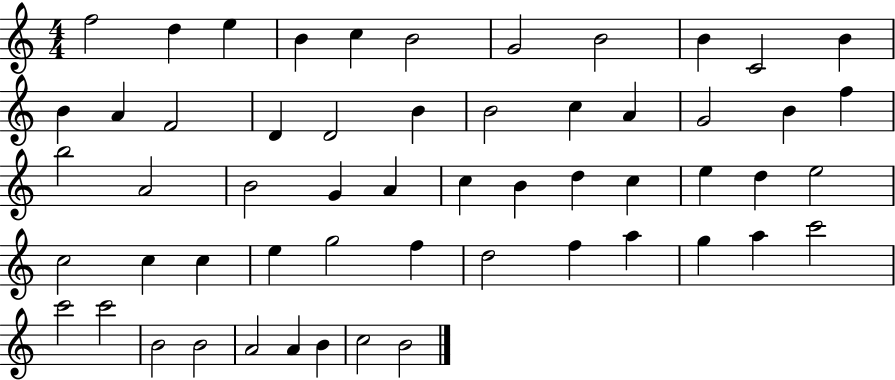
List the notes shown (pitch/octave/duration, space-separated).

F5/h D5/q E5/q B4/q C5/q B4/h G4/h B4/h B4/q C4/h B4/q B4/q A4/q F4/h D4/q D4/h B4/q B4/h C5/q A4/q G4/h B4/q F5/q B5/h A4/h B4/h G4/q A4/q C5/q B4/q D5/q C5/q E5/q D5/q E5/h C5/h C5/q C5/q E5/q G5/h F5/q D5/h F5/q A5/q G5/q A5/q C6/h C6/h C6/h B4/h B4/h A4/h A4/q B4/q C5/h B4/h